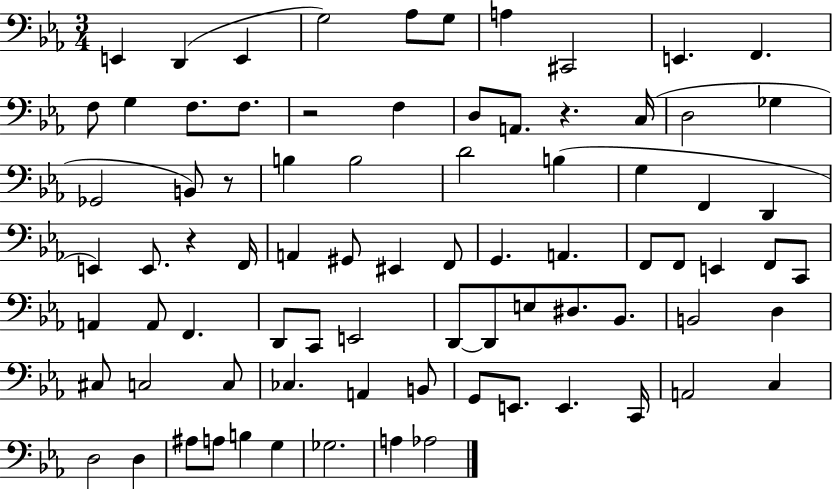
E2/q D2/q E2/q G3/h Ab3/e G3/e A3/q C#2/h E2/q. F2/q. F3/e G3/q F3/e. F3/e. R/h F3/q D3/e A2/e. R/q. C3/s D3/h Gb3/q Gb2/h B2/e R/e B3/q B3/h D4/h B3/q G3/q F2/q D2/q E2/q E2/e. R/q F2/s A2/q G#2/e E#2/q F2/e G2/q. A2/q. F2/e F2/e E2/q F2/e C2/e A2/q A2/e F2/q. D2/e C2/e E2/h D2/e D2/e E3/e D#3/e. Bb2/e. B2/h D3/q C#3/e C3/h C3/e Cb3/q. A2/q B2/e G2/e E2/e. E2/q. C2/s A2/h C3/q D3/h D3/q A#3/e A3/e B3/q G3/q Gb3/h. A3/q Ab3/h